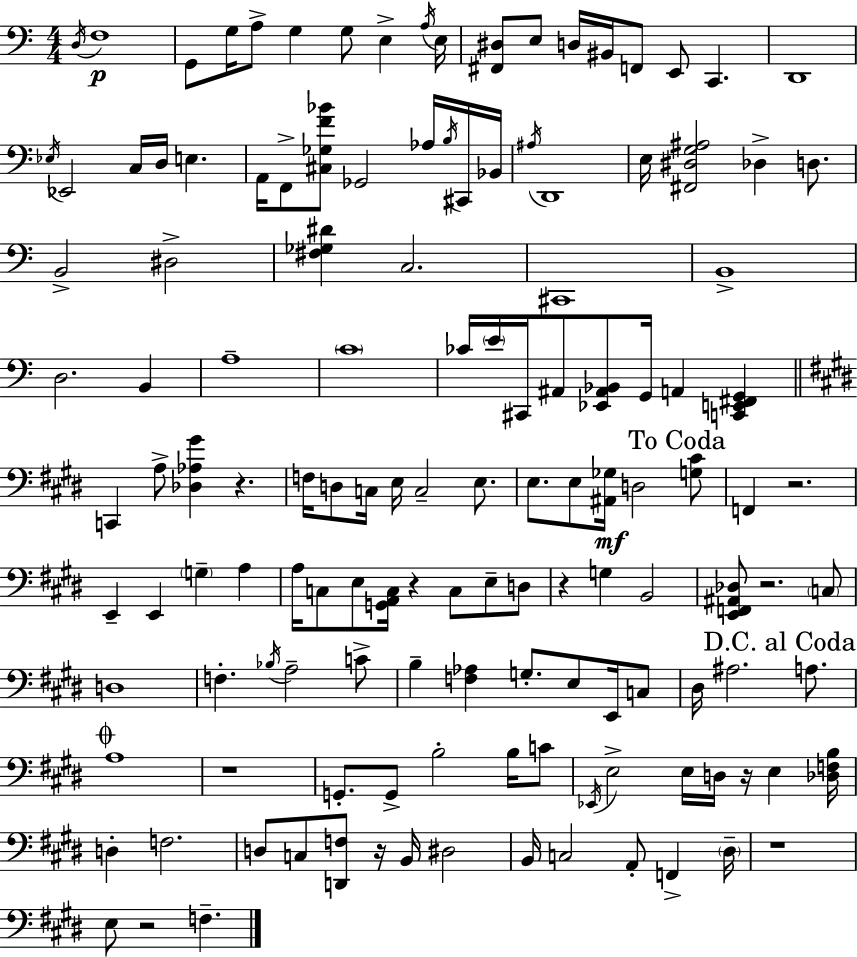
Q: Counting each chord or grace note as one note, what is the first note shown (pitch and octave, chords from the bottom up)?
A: D3